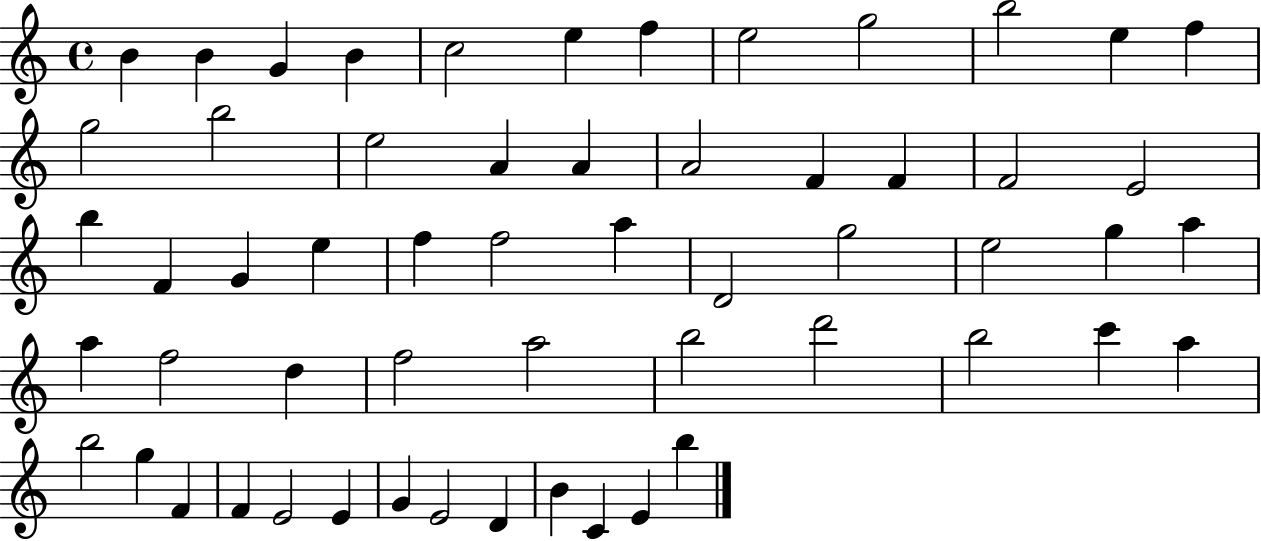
{
  \clef treble
  \time 4/4
  \defaultTimeSignature
  \key c \major
  b'4 b'4 g'4 b'4 | c''2 e''4 f''4 | e''2 g''2 | b''2 e''4 f''4 | \break g''2 b''2 | e''2 a'4 a'4 | a'2 f'4 f'4 | f'2 e'2 | \break b''4 f'4 g'4 e''4 | f''4 f''2 a''4 | d'2 g''2 | e''2 g''4 a''4 | \break a''4 f''2 d''4 | f''2 a''2 | b''2 d'''2 | b''2 c'''4 a''4 | \break b''2 g''4 f'4 | f'4 e'2 e'4 | g'4 e'2 d'4 | b'4 c'4 e'4 b''4 | \break \bar "|."
}